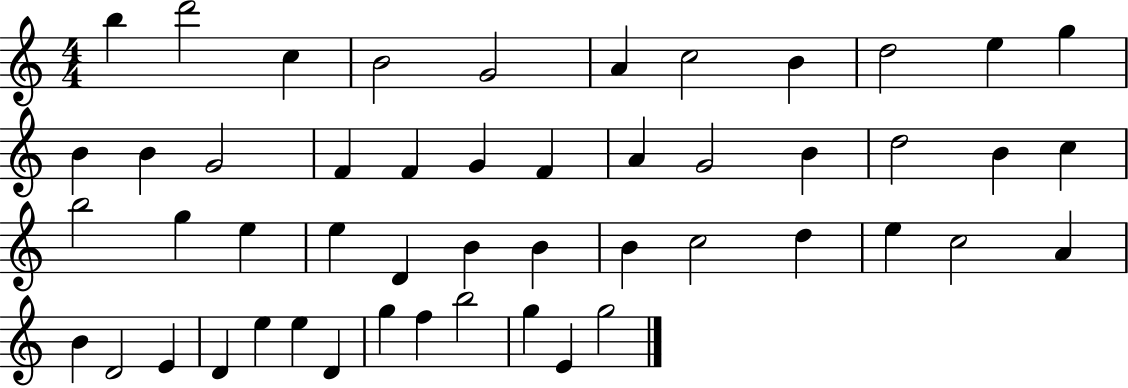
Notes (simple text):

B5/q D6/h C5/q B4/h G4/h A4/q C5/h B4/q D5/h E5/q G5/q B4/q B4/q G4/h F4/q F4/q G4/q F4/q A4/q G4/h B4/q D5/h B4/q C5/q B5/h G5/q E5/q E5/q D4/q B4/q B4/q B4/q C5/h D5/q E5/q C5/h A4/q B4/q D4/h E4/q D4/q E5/q E5/q D4/q G5/q F5/q B5/h G5/q E4/q G5/h